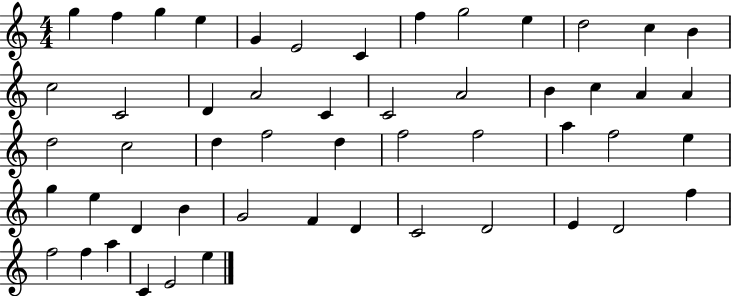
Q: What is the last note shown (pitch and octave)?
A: E5